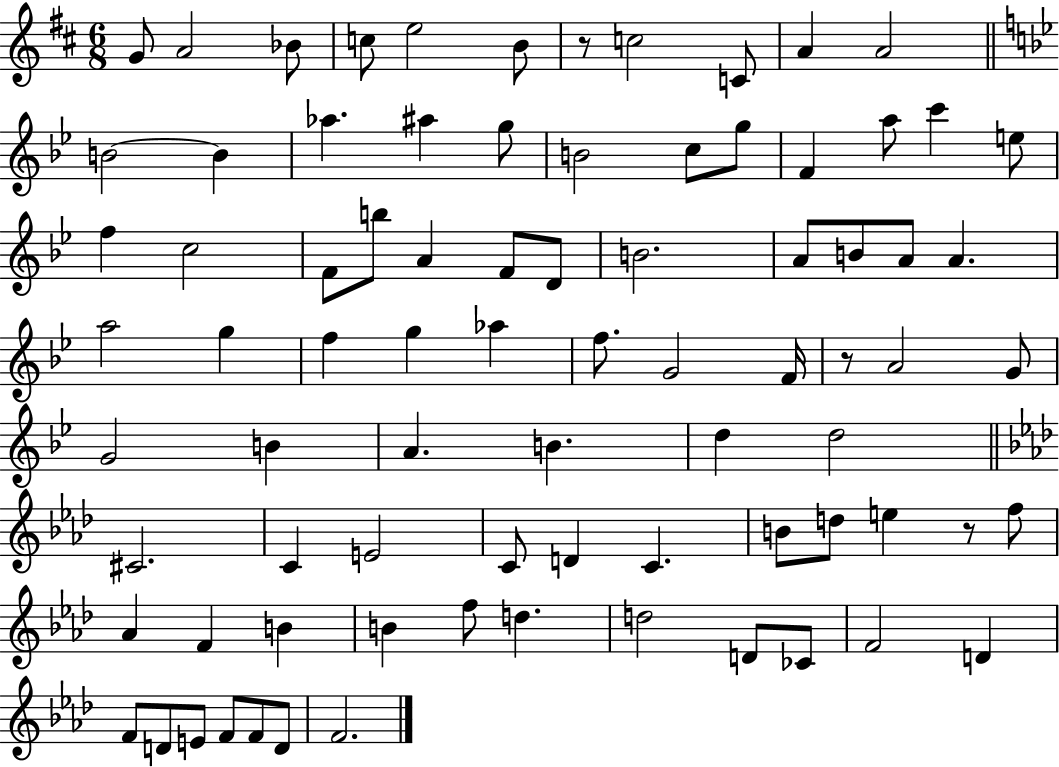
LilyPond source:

{
  \clef treble
  \numericTimeSignature
  \time 6/8
  \key d \major
  g'8 a'2 bes'8 | c''8 e''2 b'8 | r8 c''2 c'8 | a'4 a'2 | \break \bar "||" \break \key bes \major b'2~ b'4 | aes''4. ais''4 g''8 | b'2 c''8 g''8 | f'4 a''8 c'''4 e''8 | \break f''4 c''2 | f'8 b''8 a'4 f'8 d'8 | b'2. | a'8 b'8 a'8 a'4. | \break a''2 g''4 | f''4 g''4 aes''4 | f''8. g'2 f'16 | r8 a'2 g'8 | \break g'2 b'4 | a'4. b'4. | d''4 d''2 | \bar "||" \break \key aes \major cis'2. | c'4 e'2 | c'8 d'4 c'4. | b'8 d''8 e''4 r8 f''8 | \break aes'4 f'4 b'4 | b'4 f''8 d''4. | d''2 d'8 ces'8 | f'2 d'4 | \break f'8 d'8 e'8 f'8 f'8 d'8 | f'2. | \bar "|."
}